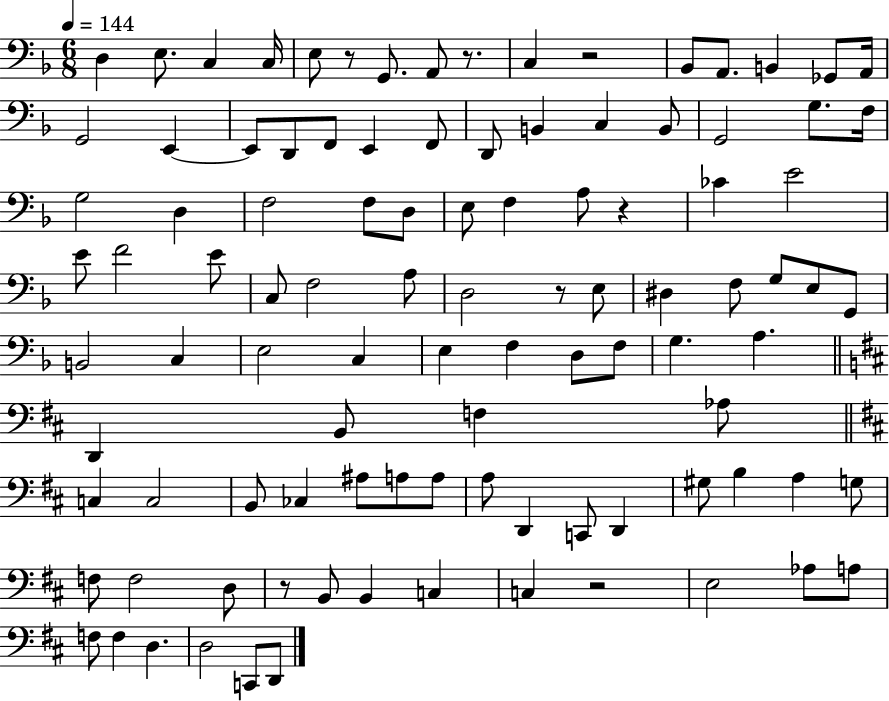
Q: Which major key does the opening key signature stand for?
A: F major